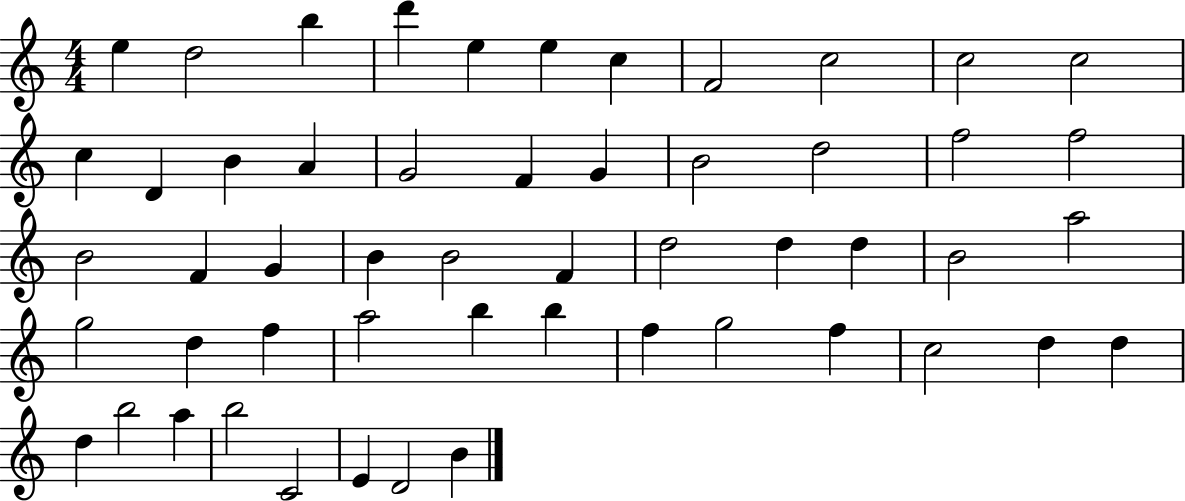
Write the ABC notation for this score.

X:1
T:
M:4/4
L:1/8
K:C
e2 d4 b2 | d'2 e2 e2 c2 | F4 c4 | c4 c4 |
c2 D2 B2 A2 | G4 F2 G2 | B4 d4 | f4 f4 |
B4 F2 G2 | B2 B4 F2 | d4 d2 d2 | B4 a4 |
g4 d2 f2 | a4 b2 b2 | f2 g4 f2 | c4 d2 d2 |
d2 b4 a2 | b4 C4 | E2 D4 B2 |]